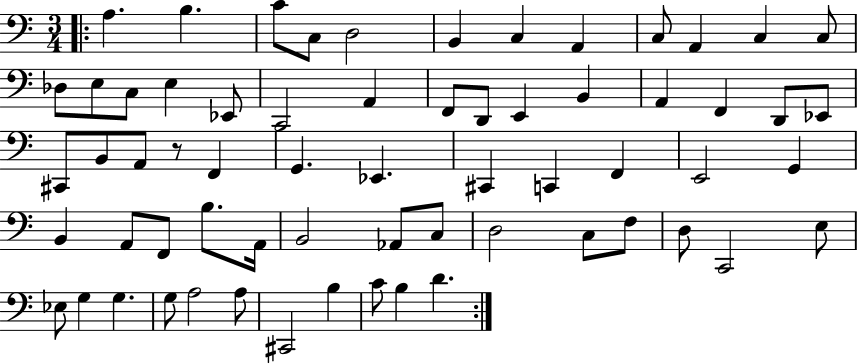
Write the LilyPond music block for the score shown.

{
  \clef bass
  \numericTimeSignature
  \time 3/4
  \key c \major
  \repeat volta 2 { \bar ".|:" a4. b4. | c'8 c8 d2 | b,4 c4 a,4 | c8 a,4 c4 c8 | \break des8 e8 c8 e4 ees,8 | c,2 a,4 | f,8 d,8 e,4 b,4 | a,4 f,4 d,8 ees,8 | \break cis,8 b,8 a,8 r8 f,4 | g,4. ees,4. | cis,4 c,4 f,4 | e,2 g,4 | \break b,4 a,8 f,8 b8. a,16 | b,2 aes,8 c8 | d2 c8 f8 | d8 c,2 e8 | \break ees8 g4 g4. | g8 a2 a8 | cis,2 b4 | c'8 b4 d'4. | \break }
}